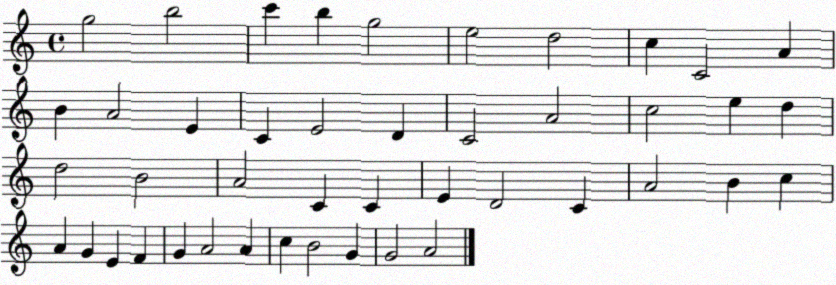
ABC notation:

X:1
T:
M:C
L:1/8
K:C
g4 b4 | c'2 b2 g4 | e4 d4 | c2 C4 A2 |
B2 A4 E2 | C2 E4 D2 | C4 A4 | c4 e2 d2 |
d4 B4 | A4 C2 C2 | E2 D4 C2 | A4 B2 c2 |
A2 G2 E2 F2 | G2 A4 A2 | c2 B4 G2 | G4 A4 |]